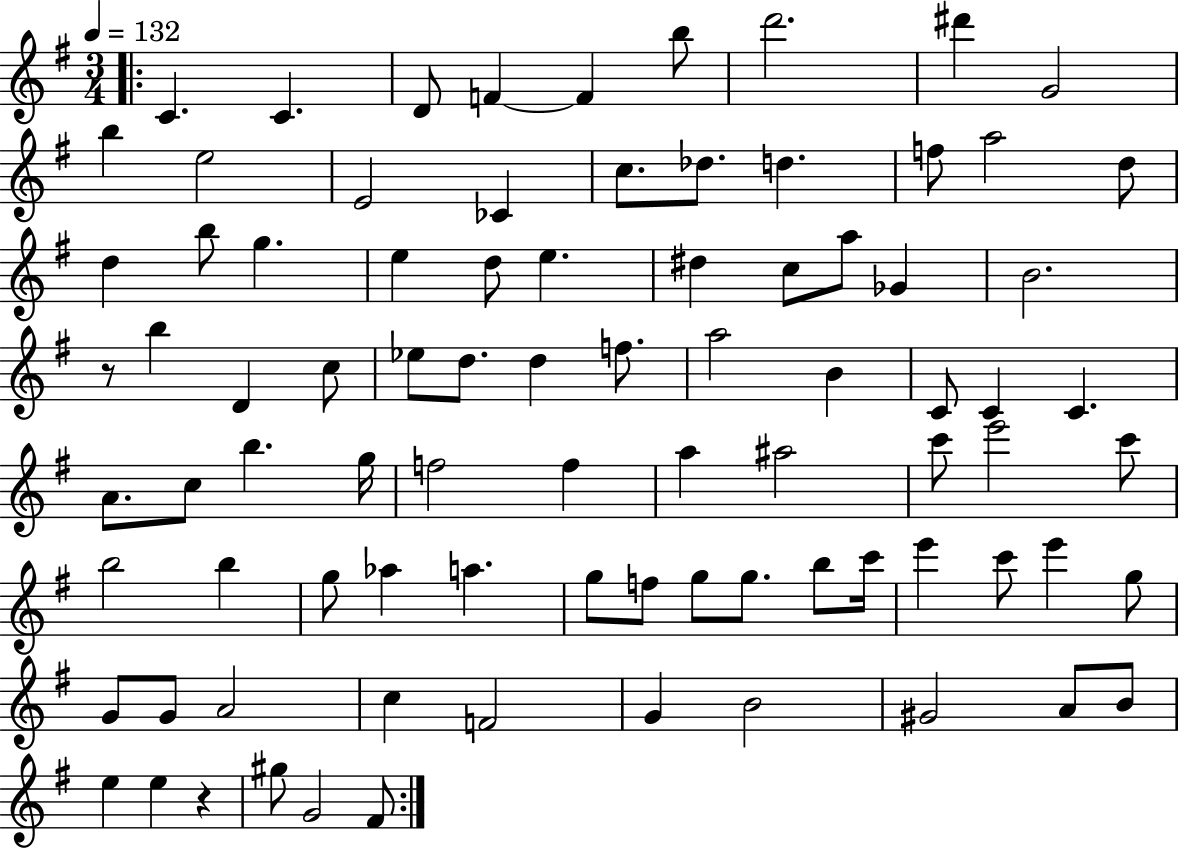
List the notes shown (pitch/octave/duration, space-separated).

C4/q. C4/q. D4/e F4/q F4/q B5/e D6/h. D#6/q G4/h B5/q E5/h E4/h Cb4/q C5/e. Db5/e. D5/q. F5/e A5/h D5/e D5/q B5/e G5/q. E5/q D5/e E5/q. D#5/q C5/e A5/e Gb4/q B4/h. R/e B5/q D4/q C5/e Eb5/e D5/e. D5/q F5/e. A5/h B4/q C4/e C4/q C4/q. A4/e. C5/e B5/q. G5/s F5/h F5/q A5/q A#5/h C6/e E6/h C6/e B5/h B5/q G5/e Ab5/q A5/q. G5/e F5/e G5/e G5/e. B5/e C6/s E6/q C6/e E6/q G5/e G4/e G4/e A4/h C5/q F4/h G4/q B4/h G#4/h A4/e B4/e E5/q E5/q R/q G#5/e G4/h F#4/e